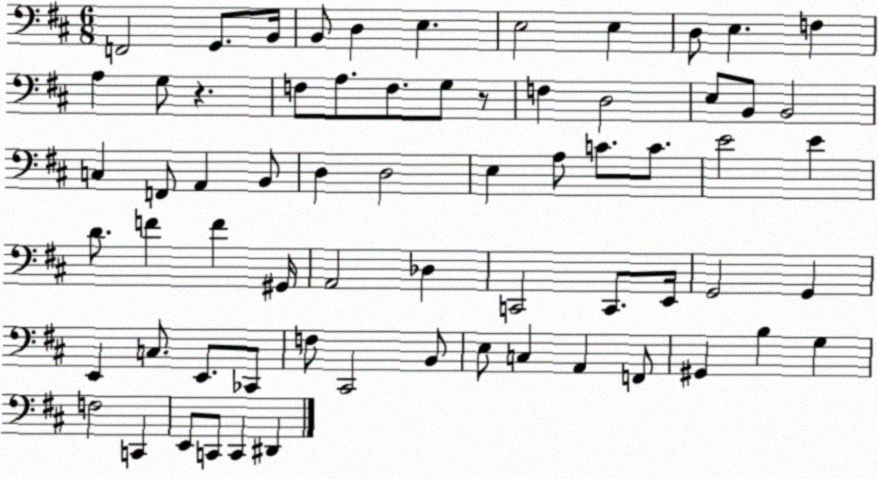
X:1
T:
M:6/8
L:1/8
K:D clef=bass
=F,,4 G,,3/2 B,,/2 | B,, D,2 E,3 | E,4 E,2 | D, E,3 =F,2 |
A,2 G, z3 | =F, A,3/2 =F,3/2 G, z | =F,2 D,4 | E, B,, B,,4 |
=C,2 =F,, A,,2 B,, | D,2 D,4 | E,2 A, =C3/2 =C3/2 | E4 E2 |
D3/2 =F2 =F2 ^G,,/2 | A,,4 _D,2 | =C,,4 =C,,3/2 E,,/2 | G,,4 G,,2 |
E,,2 =C,3/2 E,,3/2 _C,, | =F, C,,4 B,, | E, =C,2 A,,2 =F,, | ^G,,2 B,2 =G,2 |
=F,4 =C,,2 | E,, =C,, =C,,2 ^D,,2 |]